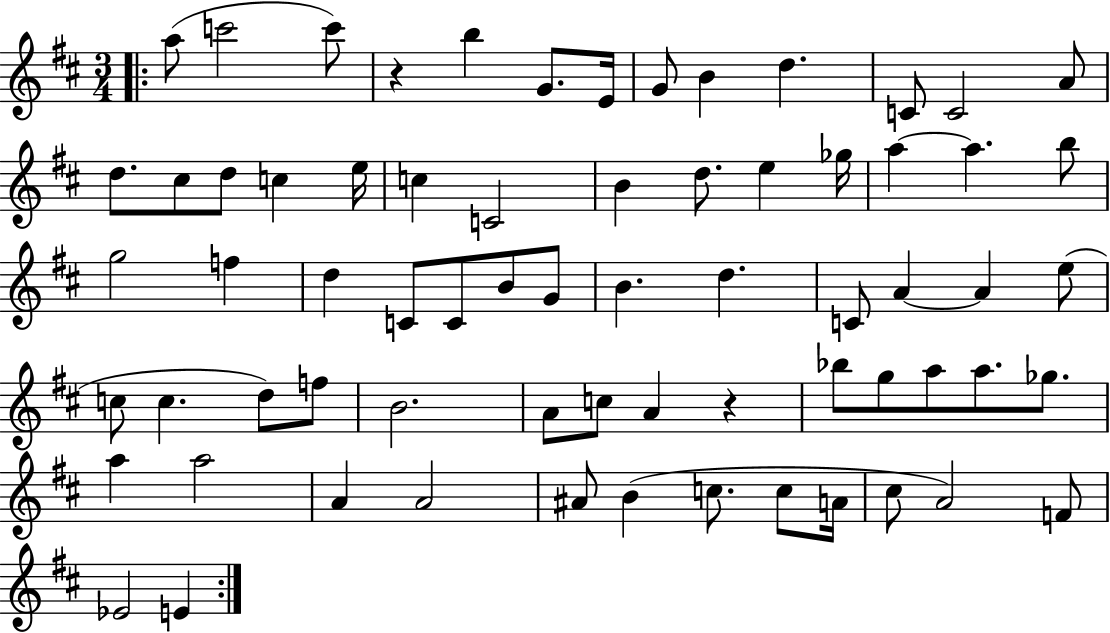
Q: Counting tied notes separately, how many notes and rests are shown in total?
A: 68